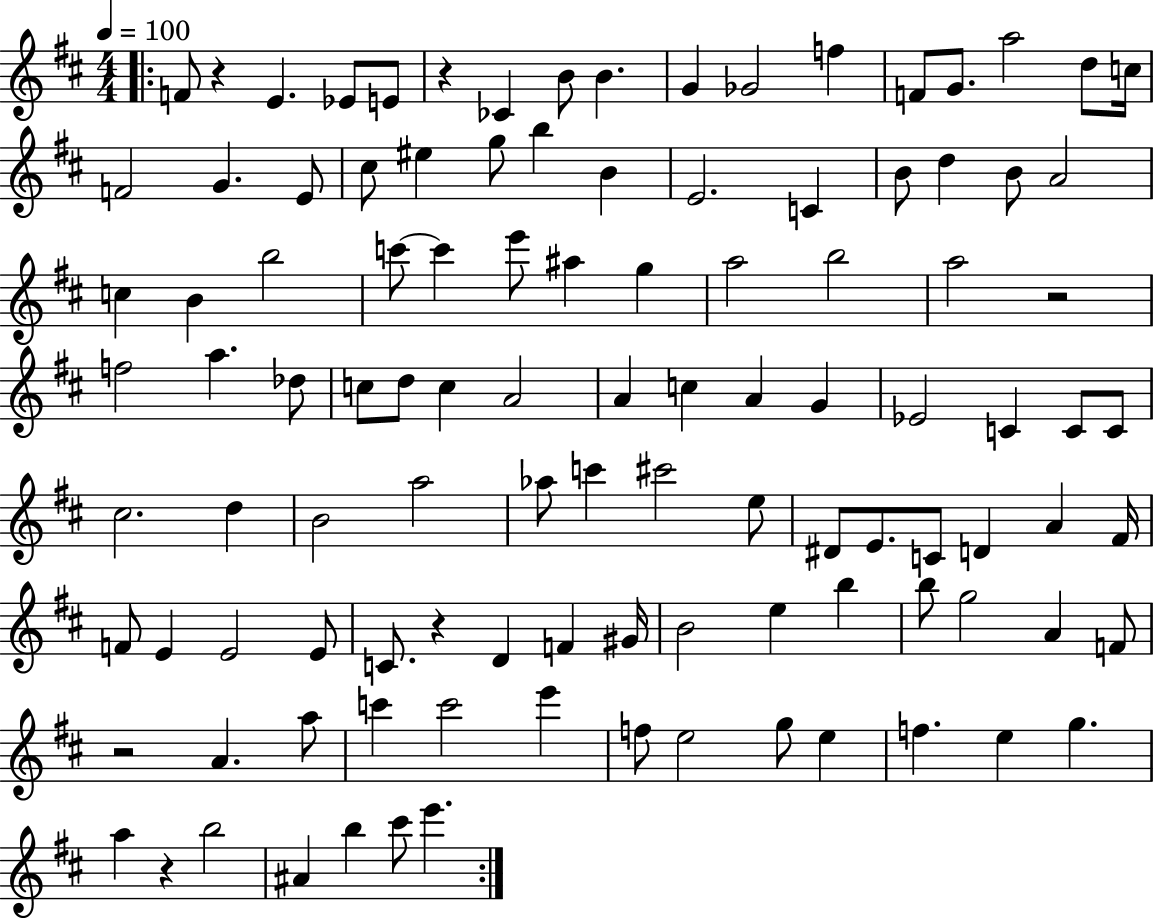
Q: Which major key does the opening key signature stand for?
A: D major